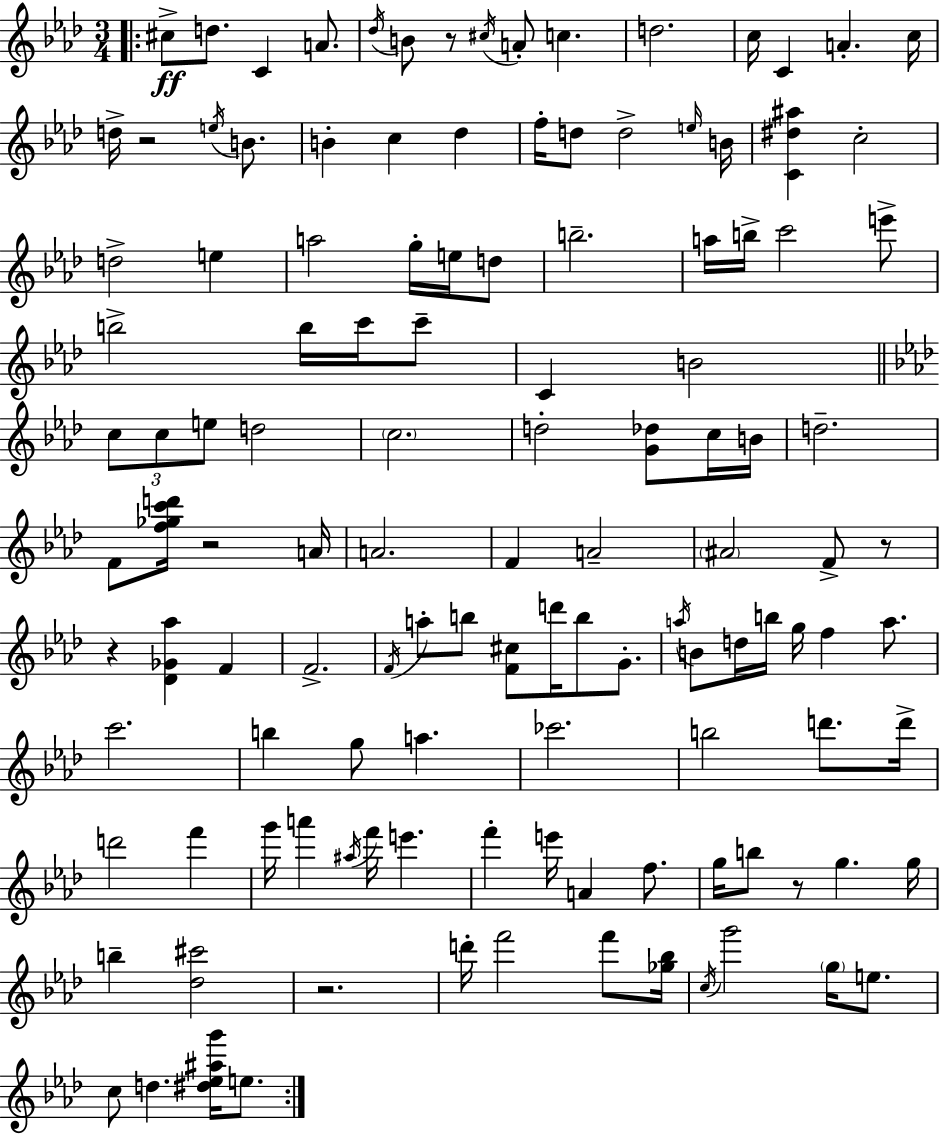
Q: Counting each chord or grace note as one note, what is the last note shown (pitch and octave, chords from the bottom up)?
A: E5